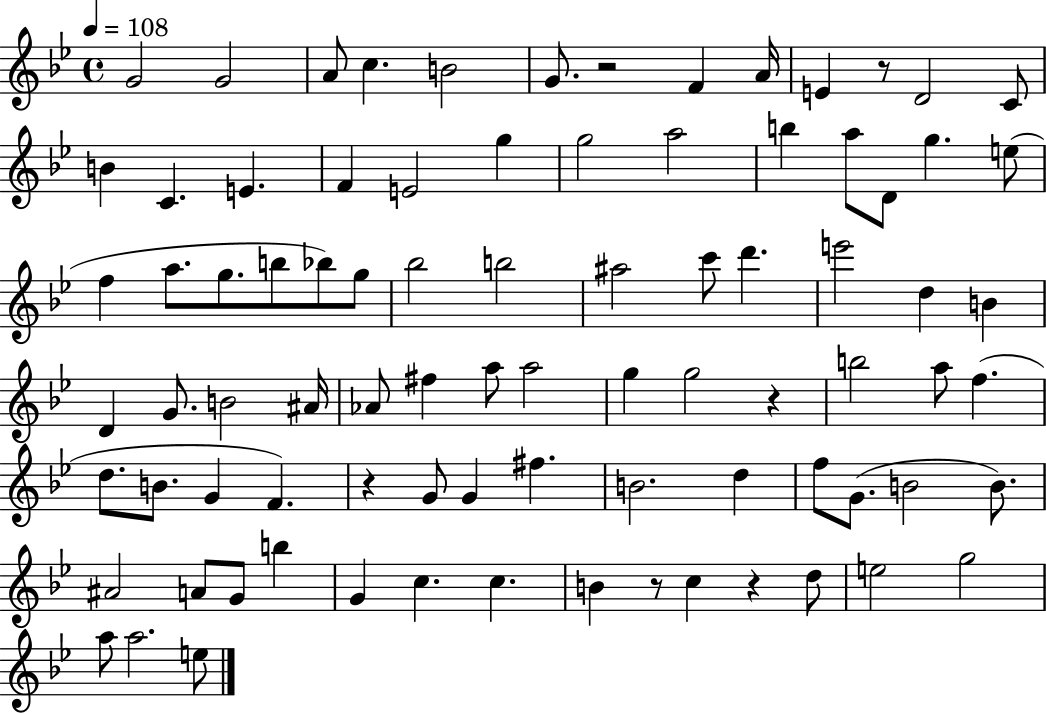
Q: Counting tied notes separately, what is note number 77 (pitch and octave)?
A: A5